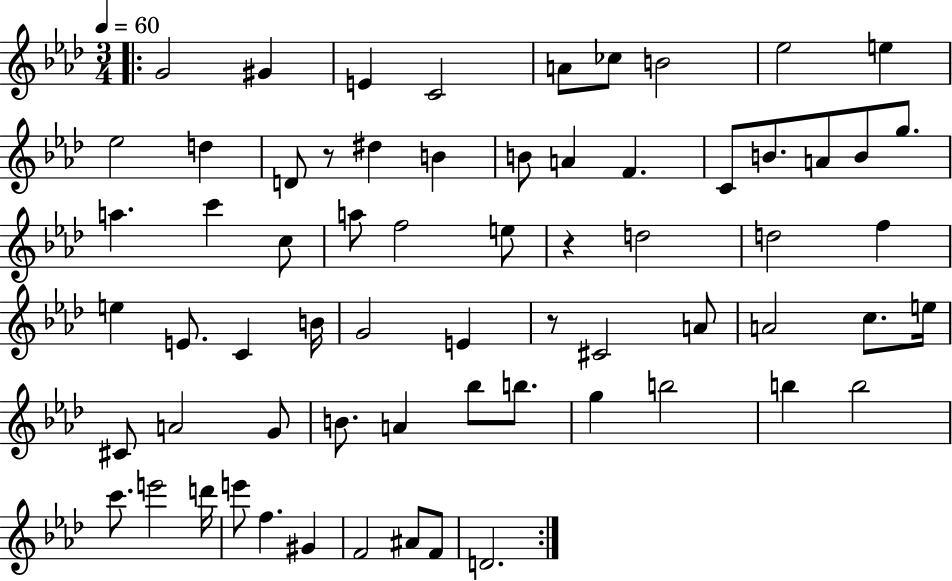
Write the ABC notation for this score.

X:1
T:
M:3/4
L:1/8
Q:1/4=60
K:Ab
|: G4 ^G2 | =E2 C4 | =A _c =B4 | e4 =e2 |
e4 =d2 | =D z ^d2 =B2 | =B =A2 F3 | C =B3/2 =A =B g3/2 |
=a3 c'2 c | =a f4 =e | z2 =d4 | =d4 f2 |
=e2 =E3/2 C2 =B/2 | G4 =E2 | z ^C4 =A | =A4 c3/2 =e/2 |
^C =A4 G | =B3/2 =A2 _b =b3/2 | g2 =b4 | =b2 =b4 |
c'3/2 =e'4 =d'/2 | =e' f3 ^G2 | F4 ^A F | =D6 :|